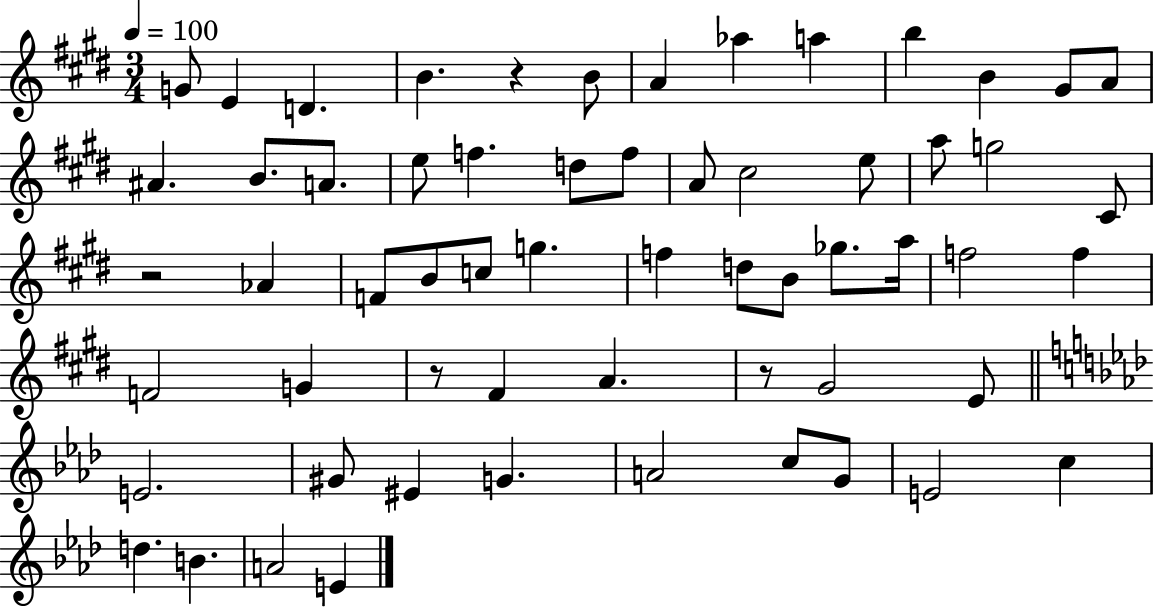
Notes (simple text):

G4/e E4/q D4/q. B4/q. R/q B4/e A4/q Ab5/q A5/q B5/q B4/q G#4/e A4/e A#4/q. B4/e. A4/e. E5/e F5/q. D5/e F5/e A4/e C#5/h E5/e A5/e G5/h C#4/e R/h Ab4/q F4/e B4/e C5/e G5/q. F5/q D5/e B4/e Gb5/e. A5/s F5/h F5/q F4/h G4/q R/e F#4/q A4/q. R/e G#4/h E4/e E4/h. G#4/e E#4/q G4/q. A4/h C5/e G4/e E4/h C5/q D5/q. B4/q. A4/h E4/q